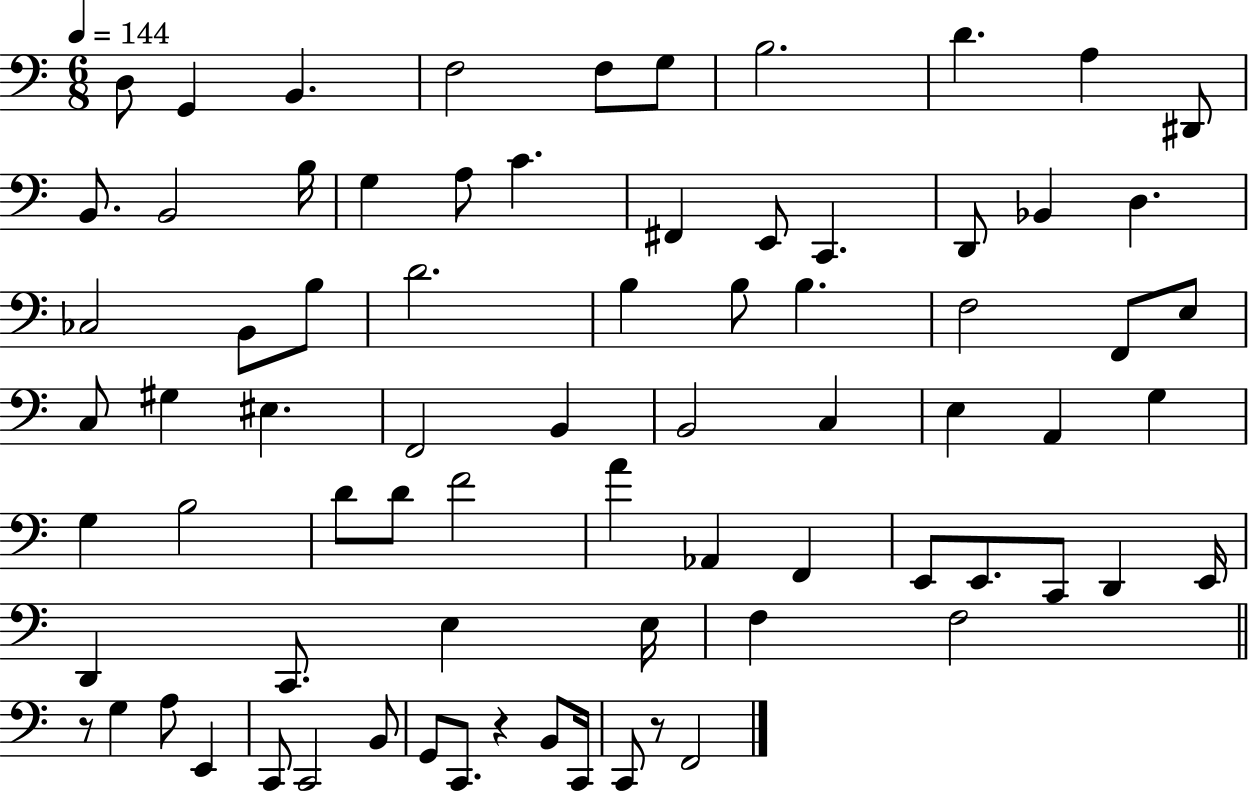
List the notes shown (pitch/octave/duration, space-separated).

D3/e G2/q B2/q. F3/h F3/e G3/e B3/h. D4/q. A3/q D#2/e B2/e. B2/h B3/s G3/q A3/e C4/q. F#2/q E2/e C2/q. D2/e Bb2/q D3/q. Cb3/h B2/e B3/e D4/h. B3/q B3/e B3/q. F3/h F2/e E3/e C3/e G#3/q E#3/q. F2/h B2/q B2/h C3/q E3/q A2/q G3/q G3/q B3/h D4/e D4/e F4/h A4/q Ab2/q F2/q E2/e E2/e. C2/e D2/q E2/s D2/q C2/e. E3/q E3/s F3/q F3/h R/e G3/q A3/e E2/q C2/e C2/h B2/e G2/e C2/e. R/q B2/e C2/s C2/e R/e F2/h